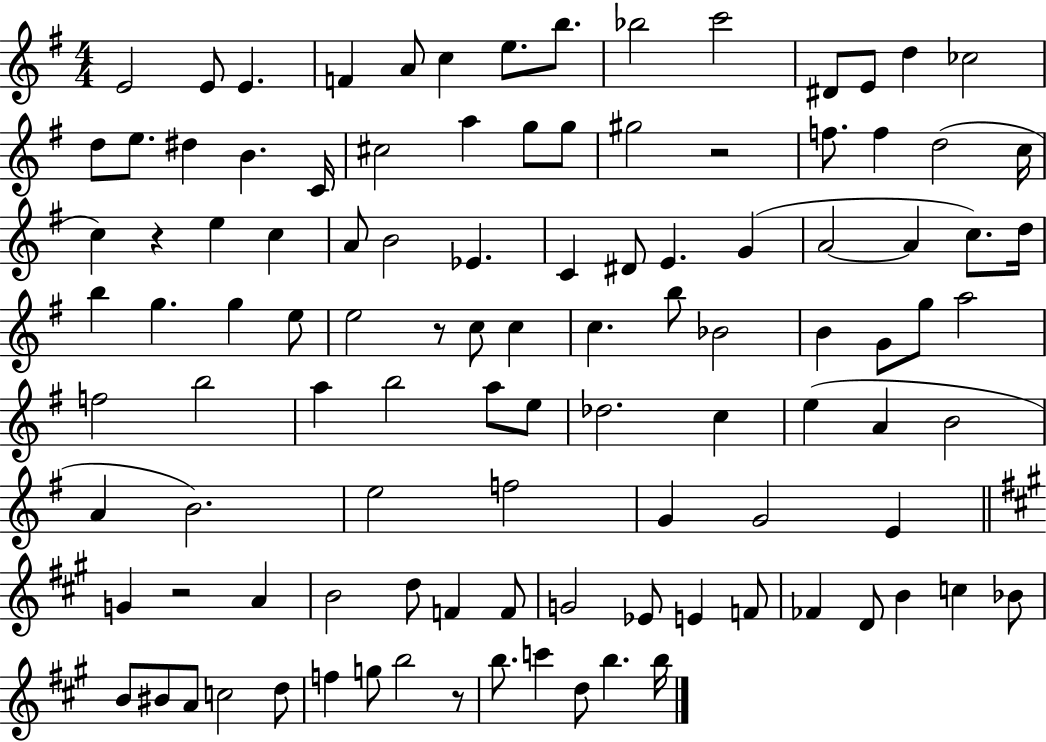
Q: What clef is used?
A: treble